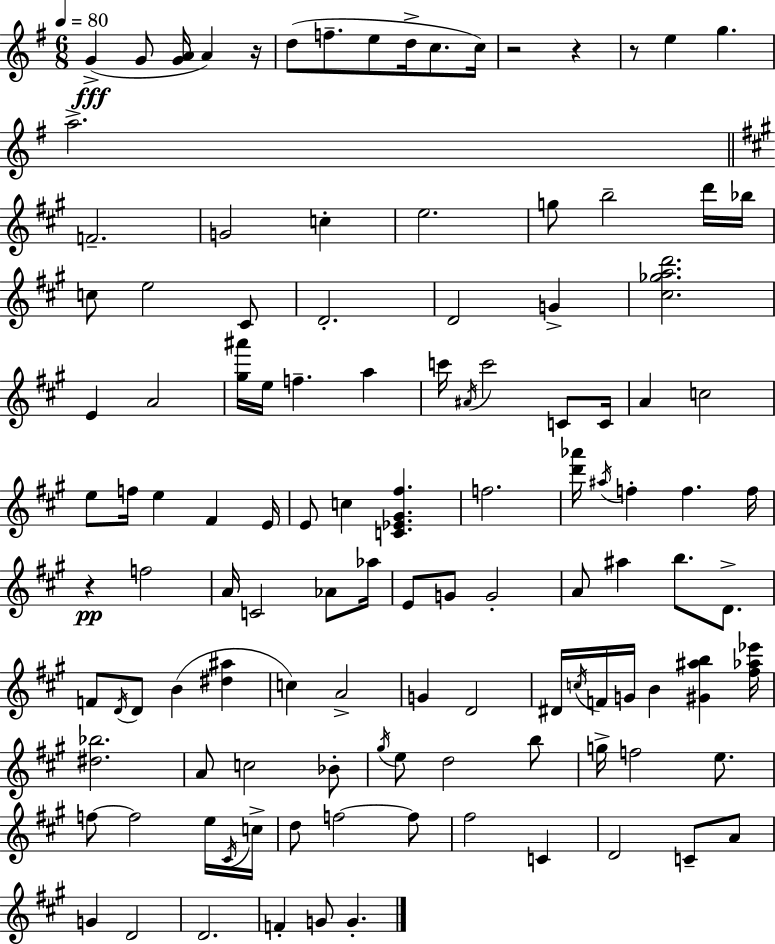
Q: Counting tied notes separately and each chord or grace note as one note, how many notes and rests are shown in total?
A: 118